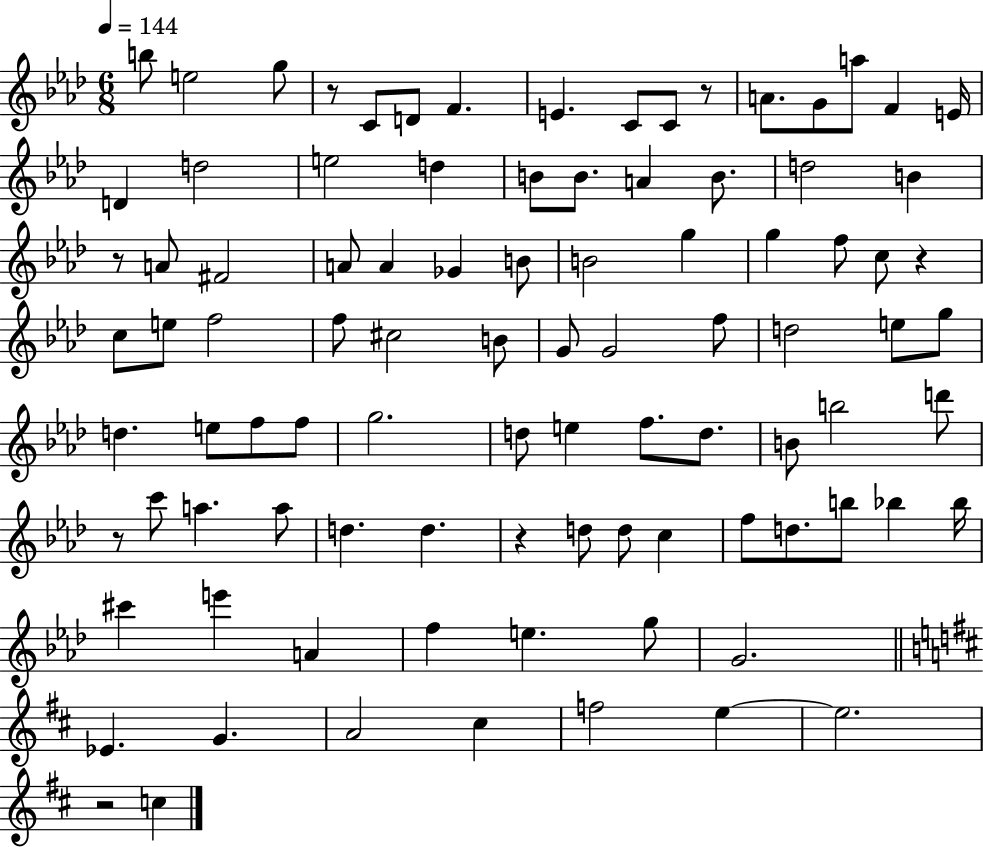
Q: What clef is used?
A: treble